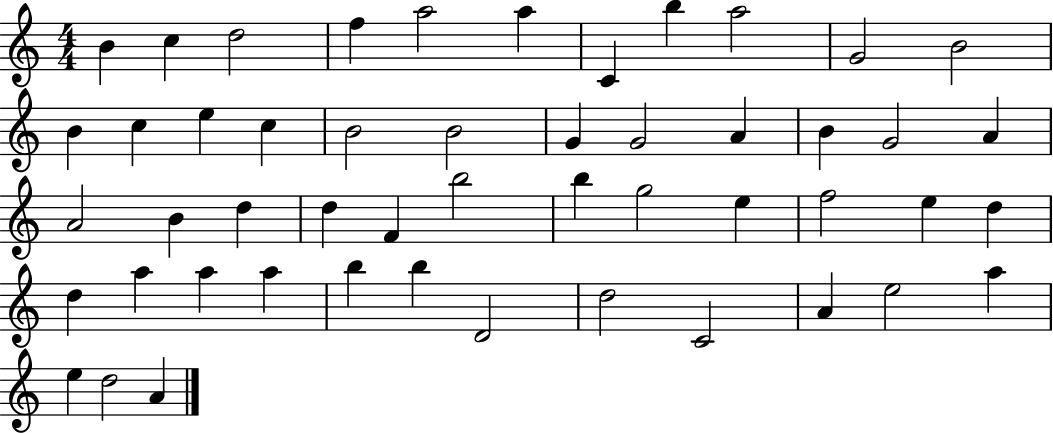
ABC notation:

X:1
T:
M:4/4
L:1/8
K:C
B2 c2 d4 | f2 a4 a2 | C2 b2 a4 | G4 B4 |
B2 c2 e2 c2 | B4 B4 | G2 G4 A2 | B2 G4 A2 |
A4 B2 d2 | d2 F2 b4 | b2 g4 e2 | f4 e2 d2 |
d2 a2 a2 a2 | b2 b2 D4 | d4 C4 | A2 e4 a2 |
e2 d4 A2 |]